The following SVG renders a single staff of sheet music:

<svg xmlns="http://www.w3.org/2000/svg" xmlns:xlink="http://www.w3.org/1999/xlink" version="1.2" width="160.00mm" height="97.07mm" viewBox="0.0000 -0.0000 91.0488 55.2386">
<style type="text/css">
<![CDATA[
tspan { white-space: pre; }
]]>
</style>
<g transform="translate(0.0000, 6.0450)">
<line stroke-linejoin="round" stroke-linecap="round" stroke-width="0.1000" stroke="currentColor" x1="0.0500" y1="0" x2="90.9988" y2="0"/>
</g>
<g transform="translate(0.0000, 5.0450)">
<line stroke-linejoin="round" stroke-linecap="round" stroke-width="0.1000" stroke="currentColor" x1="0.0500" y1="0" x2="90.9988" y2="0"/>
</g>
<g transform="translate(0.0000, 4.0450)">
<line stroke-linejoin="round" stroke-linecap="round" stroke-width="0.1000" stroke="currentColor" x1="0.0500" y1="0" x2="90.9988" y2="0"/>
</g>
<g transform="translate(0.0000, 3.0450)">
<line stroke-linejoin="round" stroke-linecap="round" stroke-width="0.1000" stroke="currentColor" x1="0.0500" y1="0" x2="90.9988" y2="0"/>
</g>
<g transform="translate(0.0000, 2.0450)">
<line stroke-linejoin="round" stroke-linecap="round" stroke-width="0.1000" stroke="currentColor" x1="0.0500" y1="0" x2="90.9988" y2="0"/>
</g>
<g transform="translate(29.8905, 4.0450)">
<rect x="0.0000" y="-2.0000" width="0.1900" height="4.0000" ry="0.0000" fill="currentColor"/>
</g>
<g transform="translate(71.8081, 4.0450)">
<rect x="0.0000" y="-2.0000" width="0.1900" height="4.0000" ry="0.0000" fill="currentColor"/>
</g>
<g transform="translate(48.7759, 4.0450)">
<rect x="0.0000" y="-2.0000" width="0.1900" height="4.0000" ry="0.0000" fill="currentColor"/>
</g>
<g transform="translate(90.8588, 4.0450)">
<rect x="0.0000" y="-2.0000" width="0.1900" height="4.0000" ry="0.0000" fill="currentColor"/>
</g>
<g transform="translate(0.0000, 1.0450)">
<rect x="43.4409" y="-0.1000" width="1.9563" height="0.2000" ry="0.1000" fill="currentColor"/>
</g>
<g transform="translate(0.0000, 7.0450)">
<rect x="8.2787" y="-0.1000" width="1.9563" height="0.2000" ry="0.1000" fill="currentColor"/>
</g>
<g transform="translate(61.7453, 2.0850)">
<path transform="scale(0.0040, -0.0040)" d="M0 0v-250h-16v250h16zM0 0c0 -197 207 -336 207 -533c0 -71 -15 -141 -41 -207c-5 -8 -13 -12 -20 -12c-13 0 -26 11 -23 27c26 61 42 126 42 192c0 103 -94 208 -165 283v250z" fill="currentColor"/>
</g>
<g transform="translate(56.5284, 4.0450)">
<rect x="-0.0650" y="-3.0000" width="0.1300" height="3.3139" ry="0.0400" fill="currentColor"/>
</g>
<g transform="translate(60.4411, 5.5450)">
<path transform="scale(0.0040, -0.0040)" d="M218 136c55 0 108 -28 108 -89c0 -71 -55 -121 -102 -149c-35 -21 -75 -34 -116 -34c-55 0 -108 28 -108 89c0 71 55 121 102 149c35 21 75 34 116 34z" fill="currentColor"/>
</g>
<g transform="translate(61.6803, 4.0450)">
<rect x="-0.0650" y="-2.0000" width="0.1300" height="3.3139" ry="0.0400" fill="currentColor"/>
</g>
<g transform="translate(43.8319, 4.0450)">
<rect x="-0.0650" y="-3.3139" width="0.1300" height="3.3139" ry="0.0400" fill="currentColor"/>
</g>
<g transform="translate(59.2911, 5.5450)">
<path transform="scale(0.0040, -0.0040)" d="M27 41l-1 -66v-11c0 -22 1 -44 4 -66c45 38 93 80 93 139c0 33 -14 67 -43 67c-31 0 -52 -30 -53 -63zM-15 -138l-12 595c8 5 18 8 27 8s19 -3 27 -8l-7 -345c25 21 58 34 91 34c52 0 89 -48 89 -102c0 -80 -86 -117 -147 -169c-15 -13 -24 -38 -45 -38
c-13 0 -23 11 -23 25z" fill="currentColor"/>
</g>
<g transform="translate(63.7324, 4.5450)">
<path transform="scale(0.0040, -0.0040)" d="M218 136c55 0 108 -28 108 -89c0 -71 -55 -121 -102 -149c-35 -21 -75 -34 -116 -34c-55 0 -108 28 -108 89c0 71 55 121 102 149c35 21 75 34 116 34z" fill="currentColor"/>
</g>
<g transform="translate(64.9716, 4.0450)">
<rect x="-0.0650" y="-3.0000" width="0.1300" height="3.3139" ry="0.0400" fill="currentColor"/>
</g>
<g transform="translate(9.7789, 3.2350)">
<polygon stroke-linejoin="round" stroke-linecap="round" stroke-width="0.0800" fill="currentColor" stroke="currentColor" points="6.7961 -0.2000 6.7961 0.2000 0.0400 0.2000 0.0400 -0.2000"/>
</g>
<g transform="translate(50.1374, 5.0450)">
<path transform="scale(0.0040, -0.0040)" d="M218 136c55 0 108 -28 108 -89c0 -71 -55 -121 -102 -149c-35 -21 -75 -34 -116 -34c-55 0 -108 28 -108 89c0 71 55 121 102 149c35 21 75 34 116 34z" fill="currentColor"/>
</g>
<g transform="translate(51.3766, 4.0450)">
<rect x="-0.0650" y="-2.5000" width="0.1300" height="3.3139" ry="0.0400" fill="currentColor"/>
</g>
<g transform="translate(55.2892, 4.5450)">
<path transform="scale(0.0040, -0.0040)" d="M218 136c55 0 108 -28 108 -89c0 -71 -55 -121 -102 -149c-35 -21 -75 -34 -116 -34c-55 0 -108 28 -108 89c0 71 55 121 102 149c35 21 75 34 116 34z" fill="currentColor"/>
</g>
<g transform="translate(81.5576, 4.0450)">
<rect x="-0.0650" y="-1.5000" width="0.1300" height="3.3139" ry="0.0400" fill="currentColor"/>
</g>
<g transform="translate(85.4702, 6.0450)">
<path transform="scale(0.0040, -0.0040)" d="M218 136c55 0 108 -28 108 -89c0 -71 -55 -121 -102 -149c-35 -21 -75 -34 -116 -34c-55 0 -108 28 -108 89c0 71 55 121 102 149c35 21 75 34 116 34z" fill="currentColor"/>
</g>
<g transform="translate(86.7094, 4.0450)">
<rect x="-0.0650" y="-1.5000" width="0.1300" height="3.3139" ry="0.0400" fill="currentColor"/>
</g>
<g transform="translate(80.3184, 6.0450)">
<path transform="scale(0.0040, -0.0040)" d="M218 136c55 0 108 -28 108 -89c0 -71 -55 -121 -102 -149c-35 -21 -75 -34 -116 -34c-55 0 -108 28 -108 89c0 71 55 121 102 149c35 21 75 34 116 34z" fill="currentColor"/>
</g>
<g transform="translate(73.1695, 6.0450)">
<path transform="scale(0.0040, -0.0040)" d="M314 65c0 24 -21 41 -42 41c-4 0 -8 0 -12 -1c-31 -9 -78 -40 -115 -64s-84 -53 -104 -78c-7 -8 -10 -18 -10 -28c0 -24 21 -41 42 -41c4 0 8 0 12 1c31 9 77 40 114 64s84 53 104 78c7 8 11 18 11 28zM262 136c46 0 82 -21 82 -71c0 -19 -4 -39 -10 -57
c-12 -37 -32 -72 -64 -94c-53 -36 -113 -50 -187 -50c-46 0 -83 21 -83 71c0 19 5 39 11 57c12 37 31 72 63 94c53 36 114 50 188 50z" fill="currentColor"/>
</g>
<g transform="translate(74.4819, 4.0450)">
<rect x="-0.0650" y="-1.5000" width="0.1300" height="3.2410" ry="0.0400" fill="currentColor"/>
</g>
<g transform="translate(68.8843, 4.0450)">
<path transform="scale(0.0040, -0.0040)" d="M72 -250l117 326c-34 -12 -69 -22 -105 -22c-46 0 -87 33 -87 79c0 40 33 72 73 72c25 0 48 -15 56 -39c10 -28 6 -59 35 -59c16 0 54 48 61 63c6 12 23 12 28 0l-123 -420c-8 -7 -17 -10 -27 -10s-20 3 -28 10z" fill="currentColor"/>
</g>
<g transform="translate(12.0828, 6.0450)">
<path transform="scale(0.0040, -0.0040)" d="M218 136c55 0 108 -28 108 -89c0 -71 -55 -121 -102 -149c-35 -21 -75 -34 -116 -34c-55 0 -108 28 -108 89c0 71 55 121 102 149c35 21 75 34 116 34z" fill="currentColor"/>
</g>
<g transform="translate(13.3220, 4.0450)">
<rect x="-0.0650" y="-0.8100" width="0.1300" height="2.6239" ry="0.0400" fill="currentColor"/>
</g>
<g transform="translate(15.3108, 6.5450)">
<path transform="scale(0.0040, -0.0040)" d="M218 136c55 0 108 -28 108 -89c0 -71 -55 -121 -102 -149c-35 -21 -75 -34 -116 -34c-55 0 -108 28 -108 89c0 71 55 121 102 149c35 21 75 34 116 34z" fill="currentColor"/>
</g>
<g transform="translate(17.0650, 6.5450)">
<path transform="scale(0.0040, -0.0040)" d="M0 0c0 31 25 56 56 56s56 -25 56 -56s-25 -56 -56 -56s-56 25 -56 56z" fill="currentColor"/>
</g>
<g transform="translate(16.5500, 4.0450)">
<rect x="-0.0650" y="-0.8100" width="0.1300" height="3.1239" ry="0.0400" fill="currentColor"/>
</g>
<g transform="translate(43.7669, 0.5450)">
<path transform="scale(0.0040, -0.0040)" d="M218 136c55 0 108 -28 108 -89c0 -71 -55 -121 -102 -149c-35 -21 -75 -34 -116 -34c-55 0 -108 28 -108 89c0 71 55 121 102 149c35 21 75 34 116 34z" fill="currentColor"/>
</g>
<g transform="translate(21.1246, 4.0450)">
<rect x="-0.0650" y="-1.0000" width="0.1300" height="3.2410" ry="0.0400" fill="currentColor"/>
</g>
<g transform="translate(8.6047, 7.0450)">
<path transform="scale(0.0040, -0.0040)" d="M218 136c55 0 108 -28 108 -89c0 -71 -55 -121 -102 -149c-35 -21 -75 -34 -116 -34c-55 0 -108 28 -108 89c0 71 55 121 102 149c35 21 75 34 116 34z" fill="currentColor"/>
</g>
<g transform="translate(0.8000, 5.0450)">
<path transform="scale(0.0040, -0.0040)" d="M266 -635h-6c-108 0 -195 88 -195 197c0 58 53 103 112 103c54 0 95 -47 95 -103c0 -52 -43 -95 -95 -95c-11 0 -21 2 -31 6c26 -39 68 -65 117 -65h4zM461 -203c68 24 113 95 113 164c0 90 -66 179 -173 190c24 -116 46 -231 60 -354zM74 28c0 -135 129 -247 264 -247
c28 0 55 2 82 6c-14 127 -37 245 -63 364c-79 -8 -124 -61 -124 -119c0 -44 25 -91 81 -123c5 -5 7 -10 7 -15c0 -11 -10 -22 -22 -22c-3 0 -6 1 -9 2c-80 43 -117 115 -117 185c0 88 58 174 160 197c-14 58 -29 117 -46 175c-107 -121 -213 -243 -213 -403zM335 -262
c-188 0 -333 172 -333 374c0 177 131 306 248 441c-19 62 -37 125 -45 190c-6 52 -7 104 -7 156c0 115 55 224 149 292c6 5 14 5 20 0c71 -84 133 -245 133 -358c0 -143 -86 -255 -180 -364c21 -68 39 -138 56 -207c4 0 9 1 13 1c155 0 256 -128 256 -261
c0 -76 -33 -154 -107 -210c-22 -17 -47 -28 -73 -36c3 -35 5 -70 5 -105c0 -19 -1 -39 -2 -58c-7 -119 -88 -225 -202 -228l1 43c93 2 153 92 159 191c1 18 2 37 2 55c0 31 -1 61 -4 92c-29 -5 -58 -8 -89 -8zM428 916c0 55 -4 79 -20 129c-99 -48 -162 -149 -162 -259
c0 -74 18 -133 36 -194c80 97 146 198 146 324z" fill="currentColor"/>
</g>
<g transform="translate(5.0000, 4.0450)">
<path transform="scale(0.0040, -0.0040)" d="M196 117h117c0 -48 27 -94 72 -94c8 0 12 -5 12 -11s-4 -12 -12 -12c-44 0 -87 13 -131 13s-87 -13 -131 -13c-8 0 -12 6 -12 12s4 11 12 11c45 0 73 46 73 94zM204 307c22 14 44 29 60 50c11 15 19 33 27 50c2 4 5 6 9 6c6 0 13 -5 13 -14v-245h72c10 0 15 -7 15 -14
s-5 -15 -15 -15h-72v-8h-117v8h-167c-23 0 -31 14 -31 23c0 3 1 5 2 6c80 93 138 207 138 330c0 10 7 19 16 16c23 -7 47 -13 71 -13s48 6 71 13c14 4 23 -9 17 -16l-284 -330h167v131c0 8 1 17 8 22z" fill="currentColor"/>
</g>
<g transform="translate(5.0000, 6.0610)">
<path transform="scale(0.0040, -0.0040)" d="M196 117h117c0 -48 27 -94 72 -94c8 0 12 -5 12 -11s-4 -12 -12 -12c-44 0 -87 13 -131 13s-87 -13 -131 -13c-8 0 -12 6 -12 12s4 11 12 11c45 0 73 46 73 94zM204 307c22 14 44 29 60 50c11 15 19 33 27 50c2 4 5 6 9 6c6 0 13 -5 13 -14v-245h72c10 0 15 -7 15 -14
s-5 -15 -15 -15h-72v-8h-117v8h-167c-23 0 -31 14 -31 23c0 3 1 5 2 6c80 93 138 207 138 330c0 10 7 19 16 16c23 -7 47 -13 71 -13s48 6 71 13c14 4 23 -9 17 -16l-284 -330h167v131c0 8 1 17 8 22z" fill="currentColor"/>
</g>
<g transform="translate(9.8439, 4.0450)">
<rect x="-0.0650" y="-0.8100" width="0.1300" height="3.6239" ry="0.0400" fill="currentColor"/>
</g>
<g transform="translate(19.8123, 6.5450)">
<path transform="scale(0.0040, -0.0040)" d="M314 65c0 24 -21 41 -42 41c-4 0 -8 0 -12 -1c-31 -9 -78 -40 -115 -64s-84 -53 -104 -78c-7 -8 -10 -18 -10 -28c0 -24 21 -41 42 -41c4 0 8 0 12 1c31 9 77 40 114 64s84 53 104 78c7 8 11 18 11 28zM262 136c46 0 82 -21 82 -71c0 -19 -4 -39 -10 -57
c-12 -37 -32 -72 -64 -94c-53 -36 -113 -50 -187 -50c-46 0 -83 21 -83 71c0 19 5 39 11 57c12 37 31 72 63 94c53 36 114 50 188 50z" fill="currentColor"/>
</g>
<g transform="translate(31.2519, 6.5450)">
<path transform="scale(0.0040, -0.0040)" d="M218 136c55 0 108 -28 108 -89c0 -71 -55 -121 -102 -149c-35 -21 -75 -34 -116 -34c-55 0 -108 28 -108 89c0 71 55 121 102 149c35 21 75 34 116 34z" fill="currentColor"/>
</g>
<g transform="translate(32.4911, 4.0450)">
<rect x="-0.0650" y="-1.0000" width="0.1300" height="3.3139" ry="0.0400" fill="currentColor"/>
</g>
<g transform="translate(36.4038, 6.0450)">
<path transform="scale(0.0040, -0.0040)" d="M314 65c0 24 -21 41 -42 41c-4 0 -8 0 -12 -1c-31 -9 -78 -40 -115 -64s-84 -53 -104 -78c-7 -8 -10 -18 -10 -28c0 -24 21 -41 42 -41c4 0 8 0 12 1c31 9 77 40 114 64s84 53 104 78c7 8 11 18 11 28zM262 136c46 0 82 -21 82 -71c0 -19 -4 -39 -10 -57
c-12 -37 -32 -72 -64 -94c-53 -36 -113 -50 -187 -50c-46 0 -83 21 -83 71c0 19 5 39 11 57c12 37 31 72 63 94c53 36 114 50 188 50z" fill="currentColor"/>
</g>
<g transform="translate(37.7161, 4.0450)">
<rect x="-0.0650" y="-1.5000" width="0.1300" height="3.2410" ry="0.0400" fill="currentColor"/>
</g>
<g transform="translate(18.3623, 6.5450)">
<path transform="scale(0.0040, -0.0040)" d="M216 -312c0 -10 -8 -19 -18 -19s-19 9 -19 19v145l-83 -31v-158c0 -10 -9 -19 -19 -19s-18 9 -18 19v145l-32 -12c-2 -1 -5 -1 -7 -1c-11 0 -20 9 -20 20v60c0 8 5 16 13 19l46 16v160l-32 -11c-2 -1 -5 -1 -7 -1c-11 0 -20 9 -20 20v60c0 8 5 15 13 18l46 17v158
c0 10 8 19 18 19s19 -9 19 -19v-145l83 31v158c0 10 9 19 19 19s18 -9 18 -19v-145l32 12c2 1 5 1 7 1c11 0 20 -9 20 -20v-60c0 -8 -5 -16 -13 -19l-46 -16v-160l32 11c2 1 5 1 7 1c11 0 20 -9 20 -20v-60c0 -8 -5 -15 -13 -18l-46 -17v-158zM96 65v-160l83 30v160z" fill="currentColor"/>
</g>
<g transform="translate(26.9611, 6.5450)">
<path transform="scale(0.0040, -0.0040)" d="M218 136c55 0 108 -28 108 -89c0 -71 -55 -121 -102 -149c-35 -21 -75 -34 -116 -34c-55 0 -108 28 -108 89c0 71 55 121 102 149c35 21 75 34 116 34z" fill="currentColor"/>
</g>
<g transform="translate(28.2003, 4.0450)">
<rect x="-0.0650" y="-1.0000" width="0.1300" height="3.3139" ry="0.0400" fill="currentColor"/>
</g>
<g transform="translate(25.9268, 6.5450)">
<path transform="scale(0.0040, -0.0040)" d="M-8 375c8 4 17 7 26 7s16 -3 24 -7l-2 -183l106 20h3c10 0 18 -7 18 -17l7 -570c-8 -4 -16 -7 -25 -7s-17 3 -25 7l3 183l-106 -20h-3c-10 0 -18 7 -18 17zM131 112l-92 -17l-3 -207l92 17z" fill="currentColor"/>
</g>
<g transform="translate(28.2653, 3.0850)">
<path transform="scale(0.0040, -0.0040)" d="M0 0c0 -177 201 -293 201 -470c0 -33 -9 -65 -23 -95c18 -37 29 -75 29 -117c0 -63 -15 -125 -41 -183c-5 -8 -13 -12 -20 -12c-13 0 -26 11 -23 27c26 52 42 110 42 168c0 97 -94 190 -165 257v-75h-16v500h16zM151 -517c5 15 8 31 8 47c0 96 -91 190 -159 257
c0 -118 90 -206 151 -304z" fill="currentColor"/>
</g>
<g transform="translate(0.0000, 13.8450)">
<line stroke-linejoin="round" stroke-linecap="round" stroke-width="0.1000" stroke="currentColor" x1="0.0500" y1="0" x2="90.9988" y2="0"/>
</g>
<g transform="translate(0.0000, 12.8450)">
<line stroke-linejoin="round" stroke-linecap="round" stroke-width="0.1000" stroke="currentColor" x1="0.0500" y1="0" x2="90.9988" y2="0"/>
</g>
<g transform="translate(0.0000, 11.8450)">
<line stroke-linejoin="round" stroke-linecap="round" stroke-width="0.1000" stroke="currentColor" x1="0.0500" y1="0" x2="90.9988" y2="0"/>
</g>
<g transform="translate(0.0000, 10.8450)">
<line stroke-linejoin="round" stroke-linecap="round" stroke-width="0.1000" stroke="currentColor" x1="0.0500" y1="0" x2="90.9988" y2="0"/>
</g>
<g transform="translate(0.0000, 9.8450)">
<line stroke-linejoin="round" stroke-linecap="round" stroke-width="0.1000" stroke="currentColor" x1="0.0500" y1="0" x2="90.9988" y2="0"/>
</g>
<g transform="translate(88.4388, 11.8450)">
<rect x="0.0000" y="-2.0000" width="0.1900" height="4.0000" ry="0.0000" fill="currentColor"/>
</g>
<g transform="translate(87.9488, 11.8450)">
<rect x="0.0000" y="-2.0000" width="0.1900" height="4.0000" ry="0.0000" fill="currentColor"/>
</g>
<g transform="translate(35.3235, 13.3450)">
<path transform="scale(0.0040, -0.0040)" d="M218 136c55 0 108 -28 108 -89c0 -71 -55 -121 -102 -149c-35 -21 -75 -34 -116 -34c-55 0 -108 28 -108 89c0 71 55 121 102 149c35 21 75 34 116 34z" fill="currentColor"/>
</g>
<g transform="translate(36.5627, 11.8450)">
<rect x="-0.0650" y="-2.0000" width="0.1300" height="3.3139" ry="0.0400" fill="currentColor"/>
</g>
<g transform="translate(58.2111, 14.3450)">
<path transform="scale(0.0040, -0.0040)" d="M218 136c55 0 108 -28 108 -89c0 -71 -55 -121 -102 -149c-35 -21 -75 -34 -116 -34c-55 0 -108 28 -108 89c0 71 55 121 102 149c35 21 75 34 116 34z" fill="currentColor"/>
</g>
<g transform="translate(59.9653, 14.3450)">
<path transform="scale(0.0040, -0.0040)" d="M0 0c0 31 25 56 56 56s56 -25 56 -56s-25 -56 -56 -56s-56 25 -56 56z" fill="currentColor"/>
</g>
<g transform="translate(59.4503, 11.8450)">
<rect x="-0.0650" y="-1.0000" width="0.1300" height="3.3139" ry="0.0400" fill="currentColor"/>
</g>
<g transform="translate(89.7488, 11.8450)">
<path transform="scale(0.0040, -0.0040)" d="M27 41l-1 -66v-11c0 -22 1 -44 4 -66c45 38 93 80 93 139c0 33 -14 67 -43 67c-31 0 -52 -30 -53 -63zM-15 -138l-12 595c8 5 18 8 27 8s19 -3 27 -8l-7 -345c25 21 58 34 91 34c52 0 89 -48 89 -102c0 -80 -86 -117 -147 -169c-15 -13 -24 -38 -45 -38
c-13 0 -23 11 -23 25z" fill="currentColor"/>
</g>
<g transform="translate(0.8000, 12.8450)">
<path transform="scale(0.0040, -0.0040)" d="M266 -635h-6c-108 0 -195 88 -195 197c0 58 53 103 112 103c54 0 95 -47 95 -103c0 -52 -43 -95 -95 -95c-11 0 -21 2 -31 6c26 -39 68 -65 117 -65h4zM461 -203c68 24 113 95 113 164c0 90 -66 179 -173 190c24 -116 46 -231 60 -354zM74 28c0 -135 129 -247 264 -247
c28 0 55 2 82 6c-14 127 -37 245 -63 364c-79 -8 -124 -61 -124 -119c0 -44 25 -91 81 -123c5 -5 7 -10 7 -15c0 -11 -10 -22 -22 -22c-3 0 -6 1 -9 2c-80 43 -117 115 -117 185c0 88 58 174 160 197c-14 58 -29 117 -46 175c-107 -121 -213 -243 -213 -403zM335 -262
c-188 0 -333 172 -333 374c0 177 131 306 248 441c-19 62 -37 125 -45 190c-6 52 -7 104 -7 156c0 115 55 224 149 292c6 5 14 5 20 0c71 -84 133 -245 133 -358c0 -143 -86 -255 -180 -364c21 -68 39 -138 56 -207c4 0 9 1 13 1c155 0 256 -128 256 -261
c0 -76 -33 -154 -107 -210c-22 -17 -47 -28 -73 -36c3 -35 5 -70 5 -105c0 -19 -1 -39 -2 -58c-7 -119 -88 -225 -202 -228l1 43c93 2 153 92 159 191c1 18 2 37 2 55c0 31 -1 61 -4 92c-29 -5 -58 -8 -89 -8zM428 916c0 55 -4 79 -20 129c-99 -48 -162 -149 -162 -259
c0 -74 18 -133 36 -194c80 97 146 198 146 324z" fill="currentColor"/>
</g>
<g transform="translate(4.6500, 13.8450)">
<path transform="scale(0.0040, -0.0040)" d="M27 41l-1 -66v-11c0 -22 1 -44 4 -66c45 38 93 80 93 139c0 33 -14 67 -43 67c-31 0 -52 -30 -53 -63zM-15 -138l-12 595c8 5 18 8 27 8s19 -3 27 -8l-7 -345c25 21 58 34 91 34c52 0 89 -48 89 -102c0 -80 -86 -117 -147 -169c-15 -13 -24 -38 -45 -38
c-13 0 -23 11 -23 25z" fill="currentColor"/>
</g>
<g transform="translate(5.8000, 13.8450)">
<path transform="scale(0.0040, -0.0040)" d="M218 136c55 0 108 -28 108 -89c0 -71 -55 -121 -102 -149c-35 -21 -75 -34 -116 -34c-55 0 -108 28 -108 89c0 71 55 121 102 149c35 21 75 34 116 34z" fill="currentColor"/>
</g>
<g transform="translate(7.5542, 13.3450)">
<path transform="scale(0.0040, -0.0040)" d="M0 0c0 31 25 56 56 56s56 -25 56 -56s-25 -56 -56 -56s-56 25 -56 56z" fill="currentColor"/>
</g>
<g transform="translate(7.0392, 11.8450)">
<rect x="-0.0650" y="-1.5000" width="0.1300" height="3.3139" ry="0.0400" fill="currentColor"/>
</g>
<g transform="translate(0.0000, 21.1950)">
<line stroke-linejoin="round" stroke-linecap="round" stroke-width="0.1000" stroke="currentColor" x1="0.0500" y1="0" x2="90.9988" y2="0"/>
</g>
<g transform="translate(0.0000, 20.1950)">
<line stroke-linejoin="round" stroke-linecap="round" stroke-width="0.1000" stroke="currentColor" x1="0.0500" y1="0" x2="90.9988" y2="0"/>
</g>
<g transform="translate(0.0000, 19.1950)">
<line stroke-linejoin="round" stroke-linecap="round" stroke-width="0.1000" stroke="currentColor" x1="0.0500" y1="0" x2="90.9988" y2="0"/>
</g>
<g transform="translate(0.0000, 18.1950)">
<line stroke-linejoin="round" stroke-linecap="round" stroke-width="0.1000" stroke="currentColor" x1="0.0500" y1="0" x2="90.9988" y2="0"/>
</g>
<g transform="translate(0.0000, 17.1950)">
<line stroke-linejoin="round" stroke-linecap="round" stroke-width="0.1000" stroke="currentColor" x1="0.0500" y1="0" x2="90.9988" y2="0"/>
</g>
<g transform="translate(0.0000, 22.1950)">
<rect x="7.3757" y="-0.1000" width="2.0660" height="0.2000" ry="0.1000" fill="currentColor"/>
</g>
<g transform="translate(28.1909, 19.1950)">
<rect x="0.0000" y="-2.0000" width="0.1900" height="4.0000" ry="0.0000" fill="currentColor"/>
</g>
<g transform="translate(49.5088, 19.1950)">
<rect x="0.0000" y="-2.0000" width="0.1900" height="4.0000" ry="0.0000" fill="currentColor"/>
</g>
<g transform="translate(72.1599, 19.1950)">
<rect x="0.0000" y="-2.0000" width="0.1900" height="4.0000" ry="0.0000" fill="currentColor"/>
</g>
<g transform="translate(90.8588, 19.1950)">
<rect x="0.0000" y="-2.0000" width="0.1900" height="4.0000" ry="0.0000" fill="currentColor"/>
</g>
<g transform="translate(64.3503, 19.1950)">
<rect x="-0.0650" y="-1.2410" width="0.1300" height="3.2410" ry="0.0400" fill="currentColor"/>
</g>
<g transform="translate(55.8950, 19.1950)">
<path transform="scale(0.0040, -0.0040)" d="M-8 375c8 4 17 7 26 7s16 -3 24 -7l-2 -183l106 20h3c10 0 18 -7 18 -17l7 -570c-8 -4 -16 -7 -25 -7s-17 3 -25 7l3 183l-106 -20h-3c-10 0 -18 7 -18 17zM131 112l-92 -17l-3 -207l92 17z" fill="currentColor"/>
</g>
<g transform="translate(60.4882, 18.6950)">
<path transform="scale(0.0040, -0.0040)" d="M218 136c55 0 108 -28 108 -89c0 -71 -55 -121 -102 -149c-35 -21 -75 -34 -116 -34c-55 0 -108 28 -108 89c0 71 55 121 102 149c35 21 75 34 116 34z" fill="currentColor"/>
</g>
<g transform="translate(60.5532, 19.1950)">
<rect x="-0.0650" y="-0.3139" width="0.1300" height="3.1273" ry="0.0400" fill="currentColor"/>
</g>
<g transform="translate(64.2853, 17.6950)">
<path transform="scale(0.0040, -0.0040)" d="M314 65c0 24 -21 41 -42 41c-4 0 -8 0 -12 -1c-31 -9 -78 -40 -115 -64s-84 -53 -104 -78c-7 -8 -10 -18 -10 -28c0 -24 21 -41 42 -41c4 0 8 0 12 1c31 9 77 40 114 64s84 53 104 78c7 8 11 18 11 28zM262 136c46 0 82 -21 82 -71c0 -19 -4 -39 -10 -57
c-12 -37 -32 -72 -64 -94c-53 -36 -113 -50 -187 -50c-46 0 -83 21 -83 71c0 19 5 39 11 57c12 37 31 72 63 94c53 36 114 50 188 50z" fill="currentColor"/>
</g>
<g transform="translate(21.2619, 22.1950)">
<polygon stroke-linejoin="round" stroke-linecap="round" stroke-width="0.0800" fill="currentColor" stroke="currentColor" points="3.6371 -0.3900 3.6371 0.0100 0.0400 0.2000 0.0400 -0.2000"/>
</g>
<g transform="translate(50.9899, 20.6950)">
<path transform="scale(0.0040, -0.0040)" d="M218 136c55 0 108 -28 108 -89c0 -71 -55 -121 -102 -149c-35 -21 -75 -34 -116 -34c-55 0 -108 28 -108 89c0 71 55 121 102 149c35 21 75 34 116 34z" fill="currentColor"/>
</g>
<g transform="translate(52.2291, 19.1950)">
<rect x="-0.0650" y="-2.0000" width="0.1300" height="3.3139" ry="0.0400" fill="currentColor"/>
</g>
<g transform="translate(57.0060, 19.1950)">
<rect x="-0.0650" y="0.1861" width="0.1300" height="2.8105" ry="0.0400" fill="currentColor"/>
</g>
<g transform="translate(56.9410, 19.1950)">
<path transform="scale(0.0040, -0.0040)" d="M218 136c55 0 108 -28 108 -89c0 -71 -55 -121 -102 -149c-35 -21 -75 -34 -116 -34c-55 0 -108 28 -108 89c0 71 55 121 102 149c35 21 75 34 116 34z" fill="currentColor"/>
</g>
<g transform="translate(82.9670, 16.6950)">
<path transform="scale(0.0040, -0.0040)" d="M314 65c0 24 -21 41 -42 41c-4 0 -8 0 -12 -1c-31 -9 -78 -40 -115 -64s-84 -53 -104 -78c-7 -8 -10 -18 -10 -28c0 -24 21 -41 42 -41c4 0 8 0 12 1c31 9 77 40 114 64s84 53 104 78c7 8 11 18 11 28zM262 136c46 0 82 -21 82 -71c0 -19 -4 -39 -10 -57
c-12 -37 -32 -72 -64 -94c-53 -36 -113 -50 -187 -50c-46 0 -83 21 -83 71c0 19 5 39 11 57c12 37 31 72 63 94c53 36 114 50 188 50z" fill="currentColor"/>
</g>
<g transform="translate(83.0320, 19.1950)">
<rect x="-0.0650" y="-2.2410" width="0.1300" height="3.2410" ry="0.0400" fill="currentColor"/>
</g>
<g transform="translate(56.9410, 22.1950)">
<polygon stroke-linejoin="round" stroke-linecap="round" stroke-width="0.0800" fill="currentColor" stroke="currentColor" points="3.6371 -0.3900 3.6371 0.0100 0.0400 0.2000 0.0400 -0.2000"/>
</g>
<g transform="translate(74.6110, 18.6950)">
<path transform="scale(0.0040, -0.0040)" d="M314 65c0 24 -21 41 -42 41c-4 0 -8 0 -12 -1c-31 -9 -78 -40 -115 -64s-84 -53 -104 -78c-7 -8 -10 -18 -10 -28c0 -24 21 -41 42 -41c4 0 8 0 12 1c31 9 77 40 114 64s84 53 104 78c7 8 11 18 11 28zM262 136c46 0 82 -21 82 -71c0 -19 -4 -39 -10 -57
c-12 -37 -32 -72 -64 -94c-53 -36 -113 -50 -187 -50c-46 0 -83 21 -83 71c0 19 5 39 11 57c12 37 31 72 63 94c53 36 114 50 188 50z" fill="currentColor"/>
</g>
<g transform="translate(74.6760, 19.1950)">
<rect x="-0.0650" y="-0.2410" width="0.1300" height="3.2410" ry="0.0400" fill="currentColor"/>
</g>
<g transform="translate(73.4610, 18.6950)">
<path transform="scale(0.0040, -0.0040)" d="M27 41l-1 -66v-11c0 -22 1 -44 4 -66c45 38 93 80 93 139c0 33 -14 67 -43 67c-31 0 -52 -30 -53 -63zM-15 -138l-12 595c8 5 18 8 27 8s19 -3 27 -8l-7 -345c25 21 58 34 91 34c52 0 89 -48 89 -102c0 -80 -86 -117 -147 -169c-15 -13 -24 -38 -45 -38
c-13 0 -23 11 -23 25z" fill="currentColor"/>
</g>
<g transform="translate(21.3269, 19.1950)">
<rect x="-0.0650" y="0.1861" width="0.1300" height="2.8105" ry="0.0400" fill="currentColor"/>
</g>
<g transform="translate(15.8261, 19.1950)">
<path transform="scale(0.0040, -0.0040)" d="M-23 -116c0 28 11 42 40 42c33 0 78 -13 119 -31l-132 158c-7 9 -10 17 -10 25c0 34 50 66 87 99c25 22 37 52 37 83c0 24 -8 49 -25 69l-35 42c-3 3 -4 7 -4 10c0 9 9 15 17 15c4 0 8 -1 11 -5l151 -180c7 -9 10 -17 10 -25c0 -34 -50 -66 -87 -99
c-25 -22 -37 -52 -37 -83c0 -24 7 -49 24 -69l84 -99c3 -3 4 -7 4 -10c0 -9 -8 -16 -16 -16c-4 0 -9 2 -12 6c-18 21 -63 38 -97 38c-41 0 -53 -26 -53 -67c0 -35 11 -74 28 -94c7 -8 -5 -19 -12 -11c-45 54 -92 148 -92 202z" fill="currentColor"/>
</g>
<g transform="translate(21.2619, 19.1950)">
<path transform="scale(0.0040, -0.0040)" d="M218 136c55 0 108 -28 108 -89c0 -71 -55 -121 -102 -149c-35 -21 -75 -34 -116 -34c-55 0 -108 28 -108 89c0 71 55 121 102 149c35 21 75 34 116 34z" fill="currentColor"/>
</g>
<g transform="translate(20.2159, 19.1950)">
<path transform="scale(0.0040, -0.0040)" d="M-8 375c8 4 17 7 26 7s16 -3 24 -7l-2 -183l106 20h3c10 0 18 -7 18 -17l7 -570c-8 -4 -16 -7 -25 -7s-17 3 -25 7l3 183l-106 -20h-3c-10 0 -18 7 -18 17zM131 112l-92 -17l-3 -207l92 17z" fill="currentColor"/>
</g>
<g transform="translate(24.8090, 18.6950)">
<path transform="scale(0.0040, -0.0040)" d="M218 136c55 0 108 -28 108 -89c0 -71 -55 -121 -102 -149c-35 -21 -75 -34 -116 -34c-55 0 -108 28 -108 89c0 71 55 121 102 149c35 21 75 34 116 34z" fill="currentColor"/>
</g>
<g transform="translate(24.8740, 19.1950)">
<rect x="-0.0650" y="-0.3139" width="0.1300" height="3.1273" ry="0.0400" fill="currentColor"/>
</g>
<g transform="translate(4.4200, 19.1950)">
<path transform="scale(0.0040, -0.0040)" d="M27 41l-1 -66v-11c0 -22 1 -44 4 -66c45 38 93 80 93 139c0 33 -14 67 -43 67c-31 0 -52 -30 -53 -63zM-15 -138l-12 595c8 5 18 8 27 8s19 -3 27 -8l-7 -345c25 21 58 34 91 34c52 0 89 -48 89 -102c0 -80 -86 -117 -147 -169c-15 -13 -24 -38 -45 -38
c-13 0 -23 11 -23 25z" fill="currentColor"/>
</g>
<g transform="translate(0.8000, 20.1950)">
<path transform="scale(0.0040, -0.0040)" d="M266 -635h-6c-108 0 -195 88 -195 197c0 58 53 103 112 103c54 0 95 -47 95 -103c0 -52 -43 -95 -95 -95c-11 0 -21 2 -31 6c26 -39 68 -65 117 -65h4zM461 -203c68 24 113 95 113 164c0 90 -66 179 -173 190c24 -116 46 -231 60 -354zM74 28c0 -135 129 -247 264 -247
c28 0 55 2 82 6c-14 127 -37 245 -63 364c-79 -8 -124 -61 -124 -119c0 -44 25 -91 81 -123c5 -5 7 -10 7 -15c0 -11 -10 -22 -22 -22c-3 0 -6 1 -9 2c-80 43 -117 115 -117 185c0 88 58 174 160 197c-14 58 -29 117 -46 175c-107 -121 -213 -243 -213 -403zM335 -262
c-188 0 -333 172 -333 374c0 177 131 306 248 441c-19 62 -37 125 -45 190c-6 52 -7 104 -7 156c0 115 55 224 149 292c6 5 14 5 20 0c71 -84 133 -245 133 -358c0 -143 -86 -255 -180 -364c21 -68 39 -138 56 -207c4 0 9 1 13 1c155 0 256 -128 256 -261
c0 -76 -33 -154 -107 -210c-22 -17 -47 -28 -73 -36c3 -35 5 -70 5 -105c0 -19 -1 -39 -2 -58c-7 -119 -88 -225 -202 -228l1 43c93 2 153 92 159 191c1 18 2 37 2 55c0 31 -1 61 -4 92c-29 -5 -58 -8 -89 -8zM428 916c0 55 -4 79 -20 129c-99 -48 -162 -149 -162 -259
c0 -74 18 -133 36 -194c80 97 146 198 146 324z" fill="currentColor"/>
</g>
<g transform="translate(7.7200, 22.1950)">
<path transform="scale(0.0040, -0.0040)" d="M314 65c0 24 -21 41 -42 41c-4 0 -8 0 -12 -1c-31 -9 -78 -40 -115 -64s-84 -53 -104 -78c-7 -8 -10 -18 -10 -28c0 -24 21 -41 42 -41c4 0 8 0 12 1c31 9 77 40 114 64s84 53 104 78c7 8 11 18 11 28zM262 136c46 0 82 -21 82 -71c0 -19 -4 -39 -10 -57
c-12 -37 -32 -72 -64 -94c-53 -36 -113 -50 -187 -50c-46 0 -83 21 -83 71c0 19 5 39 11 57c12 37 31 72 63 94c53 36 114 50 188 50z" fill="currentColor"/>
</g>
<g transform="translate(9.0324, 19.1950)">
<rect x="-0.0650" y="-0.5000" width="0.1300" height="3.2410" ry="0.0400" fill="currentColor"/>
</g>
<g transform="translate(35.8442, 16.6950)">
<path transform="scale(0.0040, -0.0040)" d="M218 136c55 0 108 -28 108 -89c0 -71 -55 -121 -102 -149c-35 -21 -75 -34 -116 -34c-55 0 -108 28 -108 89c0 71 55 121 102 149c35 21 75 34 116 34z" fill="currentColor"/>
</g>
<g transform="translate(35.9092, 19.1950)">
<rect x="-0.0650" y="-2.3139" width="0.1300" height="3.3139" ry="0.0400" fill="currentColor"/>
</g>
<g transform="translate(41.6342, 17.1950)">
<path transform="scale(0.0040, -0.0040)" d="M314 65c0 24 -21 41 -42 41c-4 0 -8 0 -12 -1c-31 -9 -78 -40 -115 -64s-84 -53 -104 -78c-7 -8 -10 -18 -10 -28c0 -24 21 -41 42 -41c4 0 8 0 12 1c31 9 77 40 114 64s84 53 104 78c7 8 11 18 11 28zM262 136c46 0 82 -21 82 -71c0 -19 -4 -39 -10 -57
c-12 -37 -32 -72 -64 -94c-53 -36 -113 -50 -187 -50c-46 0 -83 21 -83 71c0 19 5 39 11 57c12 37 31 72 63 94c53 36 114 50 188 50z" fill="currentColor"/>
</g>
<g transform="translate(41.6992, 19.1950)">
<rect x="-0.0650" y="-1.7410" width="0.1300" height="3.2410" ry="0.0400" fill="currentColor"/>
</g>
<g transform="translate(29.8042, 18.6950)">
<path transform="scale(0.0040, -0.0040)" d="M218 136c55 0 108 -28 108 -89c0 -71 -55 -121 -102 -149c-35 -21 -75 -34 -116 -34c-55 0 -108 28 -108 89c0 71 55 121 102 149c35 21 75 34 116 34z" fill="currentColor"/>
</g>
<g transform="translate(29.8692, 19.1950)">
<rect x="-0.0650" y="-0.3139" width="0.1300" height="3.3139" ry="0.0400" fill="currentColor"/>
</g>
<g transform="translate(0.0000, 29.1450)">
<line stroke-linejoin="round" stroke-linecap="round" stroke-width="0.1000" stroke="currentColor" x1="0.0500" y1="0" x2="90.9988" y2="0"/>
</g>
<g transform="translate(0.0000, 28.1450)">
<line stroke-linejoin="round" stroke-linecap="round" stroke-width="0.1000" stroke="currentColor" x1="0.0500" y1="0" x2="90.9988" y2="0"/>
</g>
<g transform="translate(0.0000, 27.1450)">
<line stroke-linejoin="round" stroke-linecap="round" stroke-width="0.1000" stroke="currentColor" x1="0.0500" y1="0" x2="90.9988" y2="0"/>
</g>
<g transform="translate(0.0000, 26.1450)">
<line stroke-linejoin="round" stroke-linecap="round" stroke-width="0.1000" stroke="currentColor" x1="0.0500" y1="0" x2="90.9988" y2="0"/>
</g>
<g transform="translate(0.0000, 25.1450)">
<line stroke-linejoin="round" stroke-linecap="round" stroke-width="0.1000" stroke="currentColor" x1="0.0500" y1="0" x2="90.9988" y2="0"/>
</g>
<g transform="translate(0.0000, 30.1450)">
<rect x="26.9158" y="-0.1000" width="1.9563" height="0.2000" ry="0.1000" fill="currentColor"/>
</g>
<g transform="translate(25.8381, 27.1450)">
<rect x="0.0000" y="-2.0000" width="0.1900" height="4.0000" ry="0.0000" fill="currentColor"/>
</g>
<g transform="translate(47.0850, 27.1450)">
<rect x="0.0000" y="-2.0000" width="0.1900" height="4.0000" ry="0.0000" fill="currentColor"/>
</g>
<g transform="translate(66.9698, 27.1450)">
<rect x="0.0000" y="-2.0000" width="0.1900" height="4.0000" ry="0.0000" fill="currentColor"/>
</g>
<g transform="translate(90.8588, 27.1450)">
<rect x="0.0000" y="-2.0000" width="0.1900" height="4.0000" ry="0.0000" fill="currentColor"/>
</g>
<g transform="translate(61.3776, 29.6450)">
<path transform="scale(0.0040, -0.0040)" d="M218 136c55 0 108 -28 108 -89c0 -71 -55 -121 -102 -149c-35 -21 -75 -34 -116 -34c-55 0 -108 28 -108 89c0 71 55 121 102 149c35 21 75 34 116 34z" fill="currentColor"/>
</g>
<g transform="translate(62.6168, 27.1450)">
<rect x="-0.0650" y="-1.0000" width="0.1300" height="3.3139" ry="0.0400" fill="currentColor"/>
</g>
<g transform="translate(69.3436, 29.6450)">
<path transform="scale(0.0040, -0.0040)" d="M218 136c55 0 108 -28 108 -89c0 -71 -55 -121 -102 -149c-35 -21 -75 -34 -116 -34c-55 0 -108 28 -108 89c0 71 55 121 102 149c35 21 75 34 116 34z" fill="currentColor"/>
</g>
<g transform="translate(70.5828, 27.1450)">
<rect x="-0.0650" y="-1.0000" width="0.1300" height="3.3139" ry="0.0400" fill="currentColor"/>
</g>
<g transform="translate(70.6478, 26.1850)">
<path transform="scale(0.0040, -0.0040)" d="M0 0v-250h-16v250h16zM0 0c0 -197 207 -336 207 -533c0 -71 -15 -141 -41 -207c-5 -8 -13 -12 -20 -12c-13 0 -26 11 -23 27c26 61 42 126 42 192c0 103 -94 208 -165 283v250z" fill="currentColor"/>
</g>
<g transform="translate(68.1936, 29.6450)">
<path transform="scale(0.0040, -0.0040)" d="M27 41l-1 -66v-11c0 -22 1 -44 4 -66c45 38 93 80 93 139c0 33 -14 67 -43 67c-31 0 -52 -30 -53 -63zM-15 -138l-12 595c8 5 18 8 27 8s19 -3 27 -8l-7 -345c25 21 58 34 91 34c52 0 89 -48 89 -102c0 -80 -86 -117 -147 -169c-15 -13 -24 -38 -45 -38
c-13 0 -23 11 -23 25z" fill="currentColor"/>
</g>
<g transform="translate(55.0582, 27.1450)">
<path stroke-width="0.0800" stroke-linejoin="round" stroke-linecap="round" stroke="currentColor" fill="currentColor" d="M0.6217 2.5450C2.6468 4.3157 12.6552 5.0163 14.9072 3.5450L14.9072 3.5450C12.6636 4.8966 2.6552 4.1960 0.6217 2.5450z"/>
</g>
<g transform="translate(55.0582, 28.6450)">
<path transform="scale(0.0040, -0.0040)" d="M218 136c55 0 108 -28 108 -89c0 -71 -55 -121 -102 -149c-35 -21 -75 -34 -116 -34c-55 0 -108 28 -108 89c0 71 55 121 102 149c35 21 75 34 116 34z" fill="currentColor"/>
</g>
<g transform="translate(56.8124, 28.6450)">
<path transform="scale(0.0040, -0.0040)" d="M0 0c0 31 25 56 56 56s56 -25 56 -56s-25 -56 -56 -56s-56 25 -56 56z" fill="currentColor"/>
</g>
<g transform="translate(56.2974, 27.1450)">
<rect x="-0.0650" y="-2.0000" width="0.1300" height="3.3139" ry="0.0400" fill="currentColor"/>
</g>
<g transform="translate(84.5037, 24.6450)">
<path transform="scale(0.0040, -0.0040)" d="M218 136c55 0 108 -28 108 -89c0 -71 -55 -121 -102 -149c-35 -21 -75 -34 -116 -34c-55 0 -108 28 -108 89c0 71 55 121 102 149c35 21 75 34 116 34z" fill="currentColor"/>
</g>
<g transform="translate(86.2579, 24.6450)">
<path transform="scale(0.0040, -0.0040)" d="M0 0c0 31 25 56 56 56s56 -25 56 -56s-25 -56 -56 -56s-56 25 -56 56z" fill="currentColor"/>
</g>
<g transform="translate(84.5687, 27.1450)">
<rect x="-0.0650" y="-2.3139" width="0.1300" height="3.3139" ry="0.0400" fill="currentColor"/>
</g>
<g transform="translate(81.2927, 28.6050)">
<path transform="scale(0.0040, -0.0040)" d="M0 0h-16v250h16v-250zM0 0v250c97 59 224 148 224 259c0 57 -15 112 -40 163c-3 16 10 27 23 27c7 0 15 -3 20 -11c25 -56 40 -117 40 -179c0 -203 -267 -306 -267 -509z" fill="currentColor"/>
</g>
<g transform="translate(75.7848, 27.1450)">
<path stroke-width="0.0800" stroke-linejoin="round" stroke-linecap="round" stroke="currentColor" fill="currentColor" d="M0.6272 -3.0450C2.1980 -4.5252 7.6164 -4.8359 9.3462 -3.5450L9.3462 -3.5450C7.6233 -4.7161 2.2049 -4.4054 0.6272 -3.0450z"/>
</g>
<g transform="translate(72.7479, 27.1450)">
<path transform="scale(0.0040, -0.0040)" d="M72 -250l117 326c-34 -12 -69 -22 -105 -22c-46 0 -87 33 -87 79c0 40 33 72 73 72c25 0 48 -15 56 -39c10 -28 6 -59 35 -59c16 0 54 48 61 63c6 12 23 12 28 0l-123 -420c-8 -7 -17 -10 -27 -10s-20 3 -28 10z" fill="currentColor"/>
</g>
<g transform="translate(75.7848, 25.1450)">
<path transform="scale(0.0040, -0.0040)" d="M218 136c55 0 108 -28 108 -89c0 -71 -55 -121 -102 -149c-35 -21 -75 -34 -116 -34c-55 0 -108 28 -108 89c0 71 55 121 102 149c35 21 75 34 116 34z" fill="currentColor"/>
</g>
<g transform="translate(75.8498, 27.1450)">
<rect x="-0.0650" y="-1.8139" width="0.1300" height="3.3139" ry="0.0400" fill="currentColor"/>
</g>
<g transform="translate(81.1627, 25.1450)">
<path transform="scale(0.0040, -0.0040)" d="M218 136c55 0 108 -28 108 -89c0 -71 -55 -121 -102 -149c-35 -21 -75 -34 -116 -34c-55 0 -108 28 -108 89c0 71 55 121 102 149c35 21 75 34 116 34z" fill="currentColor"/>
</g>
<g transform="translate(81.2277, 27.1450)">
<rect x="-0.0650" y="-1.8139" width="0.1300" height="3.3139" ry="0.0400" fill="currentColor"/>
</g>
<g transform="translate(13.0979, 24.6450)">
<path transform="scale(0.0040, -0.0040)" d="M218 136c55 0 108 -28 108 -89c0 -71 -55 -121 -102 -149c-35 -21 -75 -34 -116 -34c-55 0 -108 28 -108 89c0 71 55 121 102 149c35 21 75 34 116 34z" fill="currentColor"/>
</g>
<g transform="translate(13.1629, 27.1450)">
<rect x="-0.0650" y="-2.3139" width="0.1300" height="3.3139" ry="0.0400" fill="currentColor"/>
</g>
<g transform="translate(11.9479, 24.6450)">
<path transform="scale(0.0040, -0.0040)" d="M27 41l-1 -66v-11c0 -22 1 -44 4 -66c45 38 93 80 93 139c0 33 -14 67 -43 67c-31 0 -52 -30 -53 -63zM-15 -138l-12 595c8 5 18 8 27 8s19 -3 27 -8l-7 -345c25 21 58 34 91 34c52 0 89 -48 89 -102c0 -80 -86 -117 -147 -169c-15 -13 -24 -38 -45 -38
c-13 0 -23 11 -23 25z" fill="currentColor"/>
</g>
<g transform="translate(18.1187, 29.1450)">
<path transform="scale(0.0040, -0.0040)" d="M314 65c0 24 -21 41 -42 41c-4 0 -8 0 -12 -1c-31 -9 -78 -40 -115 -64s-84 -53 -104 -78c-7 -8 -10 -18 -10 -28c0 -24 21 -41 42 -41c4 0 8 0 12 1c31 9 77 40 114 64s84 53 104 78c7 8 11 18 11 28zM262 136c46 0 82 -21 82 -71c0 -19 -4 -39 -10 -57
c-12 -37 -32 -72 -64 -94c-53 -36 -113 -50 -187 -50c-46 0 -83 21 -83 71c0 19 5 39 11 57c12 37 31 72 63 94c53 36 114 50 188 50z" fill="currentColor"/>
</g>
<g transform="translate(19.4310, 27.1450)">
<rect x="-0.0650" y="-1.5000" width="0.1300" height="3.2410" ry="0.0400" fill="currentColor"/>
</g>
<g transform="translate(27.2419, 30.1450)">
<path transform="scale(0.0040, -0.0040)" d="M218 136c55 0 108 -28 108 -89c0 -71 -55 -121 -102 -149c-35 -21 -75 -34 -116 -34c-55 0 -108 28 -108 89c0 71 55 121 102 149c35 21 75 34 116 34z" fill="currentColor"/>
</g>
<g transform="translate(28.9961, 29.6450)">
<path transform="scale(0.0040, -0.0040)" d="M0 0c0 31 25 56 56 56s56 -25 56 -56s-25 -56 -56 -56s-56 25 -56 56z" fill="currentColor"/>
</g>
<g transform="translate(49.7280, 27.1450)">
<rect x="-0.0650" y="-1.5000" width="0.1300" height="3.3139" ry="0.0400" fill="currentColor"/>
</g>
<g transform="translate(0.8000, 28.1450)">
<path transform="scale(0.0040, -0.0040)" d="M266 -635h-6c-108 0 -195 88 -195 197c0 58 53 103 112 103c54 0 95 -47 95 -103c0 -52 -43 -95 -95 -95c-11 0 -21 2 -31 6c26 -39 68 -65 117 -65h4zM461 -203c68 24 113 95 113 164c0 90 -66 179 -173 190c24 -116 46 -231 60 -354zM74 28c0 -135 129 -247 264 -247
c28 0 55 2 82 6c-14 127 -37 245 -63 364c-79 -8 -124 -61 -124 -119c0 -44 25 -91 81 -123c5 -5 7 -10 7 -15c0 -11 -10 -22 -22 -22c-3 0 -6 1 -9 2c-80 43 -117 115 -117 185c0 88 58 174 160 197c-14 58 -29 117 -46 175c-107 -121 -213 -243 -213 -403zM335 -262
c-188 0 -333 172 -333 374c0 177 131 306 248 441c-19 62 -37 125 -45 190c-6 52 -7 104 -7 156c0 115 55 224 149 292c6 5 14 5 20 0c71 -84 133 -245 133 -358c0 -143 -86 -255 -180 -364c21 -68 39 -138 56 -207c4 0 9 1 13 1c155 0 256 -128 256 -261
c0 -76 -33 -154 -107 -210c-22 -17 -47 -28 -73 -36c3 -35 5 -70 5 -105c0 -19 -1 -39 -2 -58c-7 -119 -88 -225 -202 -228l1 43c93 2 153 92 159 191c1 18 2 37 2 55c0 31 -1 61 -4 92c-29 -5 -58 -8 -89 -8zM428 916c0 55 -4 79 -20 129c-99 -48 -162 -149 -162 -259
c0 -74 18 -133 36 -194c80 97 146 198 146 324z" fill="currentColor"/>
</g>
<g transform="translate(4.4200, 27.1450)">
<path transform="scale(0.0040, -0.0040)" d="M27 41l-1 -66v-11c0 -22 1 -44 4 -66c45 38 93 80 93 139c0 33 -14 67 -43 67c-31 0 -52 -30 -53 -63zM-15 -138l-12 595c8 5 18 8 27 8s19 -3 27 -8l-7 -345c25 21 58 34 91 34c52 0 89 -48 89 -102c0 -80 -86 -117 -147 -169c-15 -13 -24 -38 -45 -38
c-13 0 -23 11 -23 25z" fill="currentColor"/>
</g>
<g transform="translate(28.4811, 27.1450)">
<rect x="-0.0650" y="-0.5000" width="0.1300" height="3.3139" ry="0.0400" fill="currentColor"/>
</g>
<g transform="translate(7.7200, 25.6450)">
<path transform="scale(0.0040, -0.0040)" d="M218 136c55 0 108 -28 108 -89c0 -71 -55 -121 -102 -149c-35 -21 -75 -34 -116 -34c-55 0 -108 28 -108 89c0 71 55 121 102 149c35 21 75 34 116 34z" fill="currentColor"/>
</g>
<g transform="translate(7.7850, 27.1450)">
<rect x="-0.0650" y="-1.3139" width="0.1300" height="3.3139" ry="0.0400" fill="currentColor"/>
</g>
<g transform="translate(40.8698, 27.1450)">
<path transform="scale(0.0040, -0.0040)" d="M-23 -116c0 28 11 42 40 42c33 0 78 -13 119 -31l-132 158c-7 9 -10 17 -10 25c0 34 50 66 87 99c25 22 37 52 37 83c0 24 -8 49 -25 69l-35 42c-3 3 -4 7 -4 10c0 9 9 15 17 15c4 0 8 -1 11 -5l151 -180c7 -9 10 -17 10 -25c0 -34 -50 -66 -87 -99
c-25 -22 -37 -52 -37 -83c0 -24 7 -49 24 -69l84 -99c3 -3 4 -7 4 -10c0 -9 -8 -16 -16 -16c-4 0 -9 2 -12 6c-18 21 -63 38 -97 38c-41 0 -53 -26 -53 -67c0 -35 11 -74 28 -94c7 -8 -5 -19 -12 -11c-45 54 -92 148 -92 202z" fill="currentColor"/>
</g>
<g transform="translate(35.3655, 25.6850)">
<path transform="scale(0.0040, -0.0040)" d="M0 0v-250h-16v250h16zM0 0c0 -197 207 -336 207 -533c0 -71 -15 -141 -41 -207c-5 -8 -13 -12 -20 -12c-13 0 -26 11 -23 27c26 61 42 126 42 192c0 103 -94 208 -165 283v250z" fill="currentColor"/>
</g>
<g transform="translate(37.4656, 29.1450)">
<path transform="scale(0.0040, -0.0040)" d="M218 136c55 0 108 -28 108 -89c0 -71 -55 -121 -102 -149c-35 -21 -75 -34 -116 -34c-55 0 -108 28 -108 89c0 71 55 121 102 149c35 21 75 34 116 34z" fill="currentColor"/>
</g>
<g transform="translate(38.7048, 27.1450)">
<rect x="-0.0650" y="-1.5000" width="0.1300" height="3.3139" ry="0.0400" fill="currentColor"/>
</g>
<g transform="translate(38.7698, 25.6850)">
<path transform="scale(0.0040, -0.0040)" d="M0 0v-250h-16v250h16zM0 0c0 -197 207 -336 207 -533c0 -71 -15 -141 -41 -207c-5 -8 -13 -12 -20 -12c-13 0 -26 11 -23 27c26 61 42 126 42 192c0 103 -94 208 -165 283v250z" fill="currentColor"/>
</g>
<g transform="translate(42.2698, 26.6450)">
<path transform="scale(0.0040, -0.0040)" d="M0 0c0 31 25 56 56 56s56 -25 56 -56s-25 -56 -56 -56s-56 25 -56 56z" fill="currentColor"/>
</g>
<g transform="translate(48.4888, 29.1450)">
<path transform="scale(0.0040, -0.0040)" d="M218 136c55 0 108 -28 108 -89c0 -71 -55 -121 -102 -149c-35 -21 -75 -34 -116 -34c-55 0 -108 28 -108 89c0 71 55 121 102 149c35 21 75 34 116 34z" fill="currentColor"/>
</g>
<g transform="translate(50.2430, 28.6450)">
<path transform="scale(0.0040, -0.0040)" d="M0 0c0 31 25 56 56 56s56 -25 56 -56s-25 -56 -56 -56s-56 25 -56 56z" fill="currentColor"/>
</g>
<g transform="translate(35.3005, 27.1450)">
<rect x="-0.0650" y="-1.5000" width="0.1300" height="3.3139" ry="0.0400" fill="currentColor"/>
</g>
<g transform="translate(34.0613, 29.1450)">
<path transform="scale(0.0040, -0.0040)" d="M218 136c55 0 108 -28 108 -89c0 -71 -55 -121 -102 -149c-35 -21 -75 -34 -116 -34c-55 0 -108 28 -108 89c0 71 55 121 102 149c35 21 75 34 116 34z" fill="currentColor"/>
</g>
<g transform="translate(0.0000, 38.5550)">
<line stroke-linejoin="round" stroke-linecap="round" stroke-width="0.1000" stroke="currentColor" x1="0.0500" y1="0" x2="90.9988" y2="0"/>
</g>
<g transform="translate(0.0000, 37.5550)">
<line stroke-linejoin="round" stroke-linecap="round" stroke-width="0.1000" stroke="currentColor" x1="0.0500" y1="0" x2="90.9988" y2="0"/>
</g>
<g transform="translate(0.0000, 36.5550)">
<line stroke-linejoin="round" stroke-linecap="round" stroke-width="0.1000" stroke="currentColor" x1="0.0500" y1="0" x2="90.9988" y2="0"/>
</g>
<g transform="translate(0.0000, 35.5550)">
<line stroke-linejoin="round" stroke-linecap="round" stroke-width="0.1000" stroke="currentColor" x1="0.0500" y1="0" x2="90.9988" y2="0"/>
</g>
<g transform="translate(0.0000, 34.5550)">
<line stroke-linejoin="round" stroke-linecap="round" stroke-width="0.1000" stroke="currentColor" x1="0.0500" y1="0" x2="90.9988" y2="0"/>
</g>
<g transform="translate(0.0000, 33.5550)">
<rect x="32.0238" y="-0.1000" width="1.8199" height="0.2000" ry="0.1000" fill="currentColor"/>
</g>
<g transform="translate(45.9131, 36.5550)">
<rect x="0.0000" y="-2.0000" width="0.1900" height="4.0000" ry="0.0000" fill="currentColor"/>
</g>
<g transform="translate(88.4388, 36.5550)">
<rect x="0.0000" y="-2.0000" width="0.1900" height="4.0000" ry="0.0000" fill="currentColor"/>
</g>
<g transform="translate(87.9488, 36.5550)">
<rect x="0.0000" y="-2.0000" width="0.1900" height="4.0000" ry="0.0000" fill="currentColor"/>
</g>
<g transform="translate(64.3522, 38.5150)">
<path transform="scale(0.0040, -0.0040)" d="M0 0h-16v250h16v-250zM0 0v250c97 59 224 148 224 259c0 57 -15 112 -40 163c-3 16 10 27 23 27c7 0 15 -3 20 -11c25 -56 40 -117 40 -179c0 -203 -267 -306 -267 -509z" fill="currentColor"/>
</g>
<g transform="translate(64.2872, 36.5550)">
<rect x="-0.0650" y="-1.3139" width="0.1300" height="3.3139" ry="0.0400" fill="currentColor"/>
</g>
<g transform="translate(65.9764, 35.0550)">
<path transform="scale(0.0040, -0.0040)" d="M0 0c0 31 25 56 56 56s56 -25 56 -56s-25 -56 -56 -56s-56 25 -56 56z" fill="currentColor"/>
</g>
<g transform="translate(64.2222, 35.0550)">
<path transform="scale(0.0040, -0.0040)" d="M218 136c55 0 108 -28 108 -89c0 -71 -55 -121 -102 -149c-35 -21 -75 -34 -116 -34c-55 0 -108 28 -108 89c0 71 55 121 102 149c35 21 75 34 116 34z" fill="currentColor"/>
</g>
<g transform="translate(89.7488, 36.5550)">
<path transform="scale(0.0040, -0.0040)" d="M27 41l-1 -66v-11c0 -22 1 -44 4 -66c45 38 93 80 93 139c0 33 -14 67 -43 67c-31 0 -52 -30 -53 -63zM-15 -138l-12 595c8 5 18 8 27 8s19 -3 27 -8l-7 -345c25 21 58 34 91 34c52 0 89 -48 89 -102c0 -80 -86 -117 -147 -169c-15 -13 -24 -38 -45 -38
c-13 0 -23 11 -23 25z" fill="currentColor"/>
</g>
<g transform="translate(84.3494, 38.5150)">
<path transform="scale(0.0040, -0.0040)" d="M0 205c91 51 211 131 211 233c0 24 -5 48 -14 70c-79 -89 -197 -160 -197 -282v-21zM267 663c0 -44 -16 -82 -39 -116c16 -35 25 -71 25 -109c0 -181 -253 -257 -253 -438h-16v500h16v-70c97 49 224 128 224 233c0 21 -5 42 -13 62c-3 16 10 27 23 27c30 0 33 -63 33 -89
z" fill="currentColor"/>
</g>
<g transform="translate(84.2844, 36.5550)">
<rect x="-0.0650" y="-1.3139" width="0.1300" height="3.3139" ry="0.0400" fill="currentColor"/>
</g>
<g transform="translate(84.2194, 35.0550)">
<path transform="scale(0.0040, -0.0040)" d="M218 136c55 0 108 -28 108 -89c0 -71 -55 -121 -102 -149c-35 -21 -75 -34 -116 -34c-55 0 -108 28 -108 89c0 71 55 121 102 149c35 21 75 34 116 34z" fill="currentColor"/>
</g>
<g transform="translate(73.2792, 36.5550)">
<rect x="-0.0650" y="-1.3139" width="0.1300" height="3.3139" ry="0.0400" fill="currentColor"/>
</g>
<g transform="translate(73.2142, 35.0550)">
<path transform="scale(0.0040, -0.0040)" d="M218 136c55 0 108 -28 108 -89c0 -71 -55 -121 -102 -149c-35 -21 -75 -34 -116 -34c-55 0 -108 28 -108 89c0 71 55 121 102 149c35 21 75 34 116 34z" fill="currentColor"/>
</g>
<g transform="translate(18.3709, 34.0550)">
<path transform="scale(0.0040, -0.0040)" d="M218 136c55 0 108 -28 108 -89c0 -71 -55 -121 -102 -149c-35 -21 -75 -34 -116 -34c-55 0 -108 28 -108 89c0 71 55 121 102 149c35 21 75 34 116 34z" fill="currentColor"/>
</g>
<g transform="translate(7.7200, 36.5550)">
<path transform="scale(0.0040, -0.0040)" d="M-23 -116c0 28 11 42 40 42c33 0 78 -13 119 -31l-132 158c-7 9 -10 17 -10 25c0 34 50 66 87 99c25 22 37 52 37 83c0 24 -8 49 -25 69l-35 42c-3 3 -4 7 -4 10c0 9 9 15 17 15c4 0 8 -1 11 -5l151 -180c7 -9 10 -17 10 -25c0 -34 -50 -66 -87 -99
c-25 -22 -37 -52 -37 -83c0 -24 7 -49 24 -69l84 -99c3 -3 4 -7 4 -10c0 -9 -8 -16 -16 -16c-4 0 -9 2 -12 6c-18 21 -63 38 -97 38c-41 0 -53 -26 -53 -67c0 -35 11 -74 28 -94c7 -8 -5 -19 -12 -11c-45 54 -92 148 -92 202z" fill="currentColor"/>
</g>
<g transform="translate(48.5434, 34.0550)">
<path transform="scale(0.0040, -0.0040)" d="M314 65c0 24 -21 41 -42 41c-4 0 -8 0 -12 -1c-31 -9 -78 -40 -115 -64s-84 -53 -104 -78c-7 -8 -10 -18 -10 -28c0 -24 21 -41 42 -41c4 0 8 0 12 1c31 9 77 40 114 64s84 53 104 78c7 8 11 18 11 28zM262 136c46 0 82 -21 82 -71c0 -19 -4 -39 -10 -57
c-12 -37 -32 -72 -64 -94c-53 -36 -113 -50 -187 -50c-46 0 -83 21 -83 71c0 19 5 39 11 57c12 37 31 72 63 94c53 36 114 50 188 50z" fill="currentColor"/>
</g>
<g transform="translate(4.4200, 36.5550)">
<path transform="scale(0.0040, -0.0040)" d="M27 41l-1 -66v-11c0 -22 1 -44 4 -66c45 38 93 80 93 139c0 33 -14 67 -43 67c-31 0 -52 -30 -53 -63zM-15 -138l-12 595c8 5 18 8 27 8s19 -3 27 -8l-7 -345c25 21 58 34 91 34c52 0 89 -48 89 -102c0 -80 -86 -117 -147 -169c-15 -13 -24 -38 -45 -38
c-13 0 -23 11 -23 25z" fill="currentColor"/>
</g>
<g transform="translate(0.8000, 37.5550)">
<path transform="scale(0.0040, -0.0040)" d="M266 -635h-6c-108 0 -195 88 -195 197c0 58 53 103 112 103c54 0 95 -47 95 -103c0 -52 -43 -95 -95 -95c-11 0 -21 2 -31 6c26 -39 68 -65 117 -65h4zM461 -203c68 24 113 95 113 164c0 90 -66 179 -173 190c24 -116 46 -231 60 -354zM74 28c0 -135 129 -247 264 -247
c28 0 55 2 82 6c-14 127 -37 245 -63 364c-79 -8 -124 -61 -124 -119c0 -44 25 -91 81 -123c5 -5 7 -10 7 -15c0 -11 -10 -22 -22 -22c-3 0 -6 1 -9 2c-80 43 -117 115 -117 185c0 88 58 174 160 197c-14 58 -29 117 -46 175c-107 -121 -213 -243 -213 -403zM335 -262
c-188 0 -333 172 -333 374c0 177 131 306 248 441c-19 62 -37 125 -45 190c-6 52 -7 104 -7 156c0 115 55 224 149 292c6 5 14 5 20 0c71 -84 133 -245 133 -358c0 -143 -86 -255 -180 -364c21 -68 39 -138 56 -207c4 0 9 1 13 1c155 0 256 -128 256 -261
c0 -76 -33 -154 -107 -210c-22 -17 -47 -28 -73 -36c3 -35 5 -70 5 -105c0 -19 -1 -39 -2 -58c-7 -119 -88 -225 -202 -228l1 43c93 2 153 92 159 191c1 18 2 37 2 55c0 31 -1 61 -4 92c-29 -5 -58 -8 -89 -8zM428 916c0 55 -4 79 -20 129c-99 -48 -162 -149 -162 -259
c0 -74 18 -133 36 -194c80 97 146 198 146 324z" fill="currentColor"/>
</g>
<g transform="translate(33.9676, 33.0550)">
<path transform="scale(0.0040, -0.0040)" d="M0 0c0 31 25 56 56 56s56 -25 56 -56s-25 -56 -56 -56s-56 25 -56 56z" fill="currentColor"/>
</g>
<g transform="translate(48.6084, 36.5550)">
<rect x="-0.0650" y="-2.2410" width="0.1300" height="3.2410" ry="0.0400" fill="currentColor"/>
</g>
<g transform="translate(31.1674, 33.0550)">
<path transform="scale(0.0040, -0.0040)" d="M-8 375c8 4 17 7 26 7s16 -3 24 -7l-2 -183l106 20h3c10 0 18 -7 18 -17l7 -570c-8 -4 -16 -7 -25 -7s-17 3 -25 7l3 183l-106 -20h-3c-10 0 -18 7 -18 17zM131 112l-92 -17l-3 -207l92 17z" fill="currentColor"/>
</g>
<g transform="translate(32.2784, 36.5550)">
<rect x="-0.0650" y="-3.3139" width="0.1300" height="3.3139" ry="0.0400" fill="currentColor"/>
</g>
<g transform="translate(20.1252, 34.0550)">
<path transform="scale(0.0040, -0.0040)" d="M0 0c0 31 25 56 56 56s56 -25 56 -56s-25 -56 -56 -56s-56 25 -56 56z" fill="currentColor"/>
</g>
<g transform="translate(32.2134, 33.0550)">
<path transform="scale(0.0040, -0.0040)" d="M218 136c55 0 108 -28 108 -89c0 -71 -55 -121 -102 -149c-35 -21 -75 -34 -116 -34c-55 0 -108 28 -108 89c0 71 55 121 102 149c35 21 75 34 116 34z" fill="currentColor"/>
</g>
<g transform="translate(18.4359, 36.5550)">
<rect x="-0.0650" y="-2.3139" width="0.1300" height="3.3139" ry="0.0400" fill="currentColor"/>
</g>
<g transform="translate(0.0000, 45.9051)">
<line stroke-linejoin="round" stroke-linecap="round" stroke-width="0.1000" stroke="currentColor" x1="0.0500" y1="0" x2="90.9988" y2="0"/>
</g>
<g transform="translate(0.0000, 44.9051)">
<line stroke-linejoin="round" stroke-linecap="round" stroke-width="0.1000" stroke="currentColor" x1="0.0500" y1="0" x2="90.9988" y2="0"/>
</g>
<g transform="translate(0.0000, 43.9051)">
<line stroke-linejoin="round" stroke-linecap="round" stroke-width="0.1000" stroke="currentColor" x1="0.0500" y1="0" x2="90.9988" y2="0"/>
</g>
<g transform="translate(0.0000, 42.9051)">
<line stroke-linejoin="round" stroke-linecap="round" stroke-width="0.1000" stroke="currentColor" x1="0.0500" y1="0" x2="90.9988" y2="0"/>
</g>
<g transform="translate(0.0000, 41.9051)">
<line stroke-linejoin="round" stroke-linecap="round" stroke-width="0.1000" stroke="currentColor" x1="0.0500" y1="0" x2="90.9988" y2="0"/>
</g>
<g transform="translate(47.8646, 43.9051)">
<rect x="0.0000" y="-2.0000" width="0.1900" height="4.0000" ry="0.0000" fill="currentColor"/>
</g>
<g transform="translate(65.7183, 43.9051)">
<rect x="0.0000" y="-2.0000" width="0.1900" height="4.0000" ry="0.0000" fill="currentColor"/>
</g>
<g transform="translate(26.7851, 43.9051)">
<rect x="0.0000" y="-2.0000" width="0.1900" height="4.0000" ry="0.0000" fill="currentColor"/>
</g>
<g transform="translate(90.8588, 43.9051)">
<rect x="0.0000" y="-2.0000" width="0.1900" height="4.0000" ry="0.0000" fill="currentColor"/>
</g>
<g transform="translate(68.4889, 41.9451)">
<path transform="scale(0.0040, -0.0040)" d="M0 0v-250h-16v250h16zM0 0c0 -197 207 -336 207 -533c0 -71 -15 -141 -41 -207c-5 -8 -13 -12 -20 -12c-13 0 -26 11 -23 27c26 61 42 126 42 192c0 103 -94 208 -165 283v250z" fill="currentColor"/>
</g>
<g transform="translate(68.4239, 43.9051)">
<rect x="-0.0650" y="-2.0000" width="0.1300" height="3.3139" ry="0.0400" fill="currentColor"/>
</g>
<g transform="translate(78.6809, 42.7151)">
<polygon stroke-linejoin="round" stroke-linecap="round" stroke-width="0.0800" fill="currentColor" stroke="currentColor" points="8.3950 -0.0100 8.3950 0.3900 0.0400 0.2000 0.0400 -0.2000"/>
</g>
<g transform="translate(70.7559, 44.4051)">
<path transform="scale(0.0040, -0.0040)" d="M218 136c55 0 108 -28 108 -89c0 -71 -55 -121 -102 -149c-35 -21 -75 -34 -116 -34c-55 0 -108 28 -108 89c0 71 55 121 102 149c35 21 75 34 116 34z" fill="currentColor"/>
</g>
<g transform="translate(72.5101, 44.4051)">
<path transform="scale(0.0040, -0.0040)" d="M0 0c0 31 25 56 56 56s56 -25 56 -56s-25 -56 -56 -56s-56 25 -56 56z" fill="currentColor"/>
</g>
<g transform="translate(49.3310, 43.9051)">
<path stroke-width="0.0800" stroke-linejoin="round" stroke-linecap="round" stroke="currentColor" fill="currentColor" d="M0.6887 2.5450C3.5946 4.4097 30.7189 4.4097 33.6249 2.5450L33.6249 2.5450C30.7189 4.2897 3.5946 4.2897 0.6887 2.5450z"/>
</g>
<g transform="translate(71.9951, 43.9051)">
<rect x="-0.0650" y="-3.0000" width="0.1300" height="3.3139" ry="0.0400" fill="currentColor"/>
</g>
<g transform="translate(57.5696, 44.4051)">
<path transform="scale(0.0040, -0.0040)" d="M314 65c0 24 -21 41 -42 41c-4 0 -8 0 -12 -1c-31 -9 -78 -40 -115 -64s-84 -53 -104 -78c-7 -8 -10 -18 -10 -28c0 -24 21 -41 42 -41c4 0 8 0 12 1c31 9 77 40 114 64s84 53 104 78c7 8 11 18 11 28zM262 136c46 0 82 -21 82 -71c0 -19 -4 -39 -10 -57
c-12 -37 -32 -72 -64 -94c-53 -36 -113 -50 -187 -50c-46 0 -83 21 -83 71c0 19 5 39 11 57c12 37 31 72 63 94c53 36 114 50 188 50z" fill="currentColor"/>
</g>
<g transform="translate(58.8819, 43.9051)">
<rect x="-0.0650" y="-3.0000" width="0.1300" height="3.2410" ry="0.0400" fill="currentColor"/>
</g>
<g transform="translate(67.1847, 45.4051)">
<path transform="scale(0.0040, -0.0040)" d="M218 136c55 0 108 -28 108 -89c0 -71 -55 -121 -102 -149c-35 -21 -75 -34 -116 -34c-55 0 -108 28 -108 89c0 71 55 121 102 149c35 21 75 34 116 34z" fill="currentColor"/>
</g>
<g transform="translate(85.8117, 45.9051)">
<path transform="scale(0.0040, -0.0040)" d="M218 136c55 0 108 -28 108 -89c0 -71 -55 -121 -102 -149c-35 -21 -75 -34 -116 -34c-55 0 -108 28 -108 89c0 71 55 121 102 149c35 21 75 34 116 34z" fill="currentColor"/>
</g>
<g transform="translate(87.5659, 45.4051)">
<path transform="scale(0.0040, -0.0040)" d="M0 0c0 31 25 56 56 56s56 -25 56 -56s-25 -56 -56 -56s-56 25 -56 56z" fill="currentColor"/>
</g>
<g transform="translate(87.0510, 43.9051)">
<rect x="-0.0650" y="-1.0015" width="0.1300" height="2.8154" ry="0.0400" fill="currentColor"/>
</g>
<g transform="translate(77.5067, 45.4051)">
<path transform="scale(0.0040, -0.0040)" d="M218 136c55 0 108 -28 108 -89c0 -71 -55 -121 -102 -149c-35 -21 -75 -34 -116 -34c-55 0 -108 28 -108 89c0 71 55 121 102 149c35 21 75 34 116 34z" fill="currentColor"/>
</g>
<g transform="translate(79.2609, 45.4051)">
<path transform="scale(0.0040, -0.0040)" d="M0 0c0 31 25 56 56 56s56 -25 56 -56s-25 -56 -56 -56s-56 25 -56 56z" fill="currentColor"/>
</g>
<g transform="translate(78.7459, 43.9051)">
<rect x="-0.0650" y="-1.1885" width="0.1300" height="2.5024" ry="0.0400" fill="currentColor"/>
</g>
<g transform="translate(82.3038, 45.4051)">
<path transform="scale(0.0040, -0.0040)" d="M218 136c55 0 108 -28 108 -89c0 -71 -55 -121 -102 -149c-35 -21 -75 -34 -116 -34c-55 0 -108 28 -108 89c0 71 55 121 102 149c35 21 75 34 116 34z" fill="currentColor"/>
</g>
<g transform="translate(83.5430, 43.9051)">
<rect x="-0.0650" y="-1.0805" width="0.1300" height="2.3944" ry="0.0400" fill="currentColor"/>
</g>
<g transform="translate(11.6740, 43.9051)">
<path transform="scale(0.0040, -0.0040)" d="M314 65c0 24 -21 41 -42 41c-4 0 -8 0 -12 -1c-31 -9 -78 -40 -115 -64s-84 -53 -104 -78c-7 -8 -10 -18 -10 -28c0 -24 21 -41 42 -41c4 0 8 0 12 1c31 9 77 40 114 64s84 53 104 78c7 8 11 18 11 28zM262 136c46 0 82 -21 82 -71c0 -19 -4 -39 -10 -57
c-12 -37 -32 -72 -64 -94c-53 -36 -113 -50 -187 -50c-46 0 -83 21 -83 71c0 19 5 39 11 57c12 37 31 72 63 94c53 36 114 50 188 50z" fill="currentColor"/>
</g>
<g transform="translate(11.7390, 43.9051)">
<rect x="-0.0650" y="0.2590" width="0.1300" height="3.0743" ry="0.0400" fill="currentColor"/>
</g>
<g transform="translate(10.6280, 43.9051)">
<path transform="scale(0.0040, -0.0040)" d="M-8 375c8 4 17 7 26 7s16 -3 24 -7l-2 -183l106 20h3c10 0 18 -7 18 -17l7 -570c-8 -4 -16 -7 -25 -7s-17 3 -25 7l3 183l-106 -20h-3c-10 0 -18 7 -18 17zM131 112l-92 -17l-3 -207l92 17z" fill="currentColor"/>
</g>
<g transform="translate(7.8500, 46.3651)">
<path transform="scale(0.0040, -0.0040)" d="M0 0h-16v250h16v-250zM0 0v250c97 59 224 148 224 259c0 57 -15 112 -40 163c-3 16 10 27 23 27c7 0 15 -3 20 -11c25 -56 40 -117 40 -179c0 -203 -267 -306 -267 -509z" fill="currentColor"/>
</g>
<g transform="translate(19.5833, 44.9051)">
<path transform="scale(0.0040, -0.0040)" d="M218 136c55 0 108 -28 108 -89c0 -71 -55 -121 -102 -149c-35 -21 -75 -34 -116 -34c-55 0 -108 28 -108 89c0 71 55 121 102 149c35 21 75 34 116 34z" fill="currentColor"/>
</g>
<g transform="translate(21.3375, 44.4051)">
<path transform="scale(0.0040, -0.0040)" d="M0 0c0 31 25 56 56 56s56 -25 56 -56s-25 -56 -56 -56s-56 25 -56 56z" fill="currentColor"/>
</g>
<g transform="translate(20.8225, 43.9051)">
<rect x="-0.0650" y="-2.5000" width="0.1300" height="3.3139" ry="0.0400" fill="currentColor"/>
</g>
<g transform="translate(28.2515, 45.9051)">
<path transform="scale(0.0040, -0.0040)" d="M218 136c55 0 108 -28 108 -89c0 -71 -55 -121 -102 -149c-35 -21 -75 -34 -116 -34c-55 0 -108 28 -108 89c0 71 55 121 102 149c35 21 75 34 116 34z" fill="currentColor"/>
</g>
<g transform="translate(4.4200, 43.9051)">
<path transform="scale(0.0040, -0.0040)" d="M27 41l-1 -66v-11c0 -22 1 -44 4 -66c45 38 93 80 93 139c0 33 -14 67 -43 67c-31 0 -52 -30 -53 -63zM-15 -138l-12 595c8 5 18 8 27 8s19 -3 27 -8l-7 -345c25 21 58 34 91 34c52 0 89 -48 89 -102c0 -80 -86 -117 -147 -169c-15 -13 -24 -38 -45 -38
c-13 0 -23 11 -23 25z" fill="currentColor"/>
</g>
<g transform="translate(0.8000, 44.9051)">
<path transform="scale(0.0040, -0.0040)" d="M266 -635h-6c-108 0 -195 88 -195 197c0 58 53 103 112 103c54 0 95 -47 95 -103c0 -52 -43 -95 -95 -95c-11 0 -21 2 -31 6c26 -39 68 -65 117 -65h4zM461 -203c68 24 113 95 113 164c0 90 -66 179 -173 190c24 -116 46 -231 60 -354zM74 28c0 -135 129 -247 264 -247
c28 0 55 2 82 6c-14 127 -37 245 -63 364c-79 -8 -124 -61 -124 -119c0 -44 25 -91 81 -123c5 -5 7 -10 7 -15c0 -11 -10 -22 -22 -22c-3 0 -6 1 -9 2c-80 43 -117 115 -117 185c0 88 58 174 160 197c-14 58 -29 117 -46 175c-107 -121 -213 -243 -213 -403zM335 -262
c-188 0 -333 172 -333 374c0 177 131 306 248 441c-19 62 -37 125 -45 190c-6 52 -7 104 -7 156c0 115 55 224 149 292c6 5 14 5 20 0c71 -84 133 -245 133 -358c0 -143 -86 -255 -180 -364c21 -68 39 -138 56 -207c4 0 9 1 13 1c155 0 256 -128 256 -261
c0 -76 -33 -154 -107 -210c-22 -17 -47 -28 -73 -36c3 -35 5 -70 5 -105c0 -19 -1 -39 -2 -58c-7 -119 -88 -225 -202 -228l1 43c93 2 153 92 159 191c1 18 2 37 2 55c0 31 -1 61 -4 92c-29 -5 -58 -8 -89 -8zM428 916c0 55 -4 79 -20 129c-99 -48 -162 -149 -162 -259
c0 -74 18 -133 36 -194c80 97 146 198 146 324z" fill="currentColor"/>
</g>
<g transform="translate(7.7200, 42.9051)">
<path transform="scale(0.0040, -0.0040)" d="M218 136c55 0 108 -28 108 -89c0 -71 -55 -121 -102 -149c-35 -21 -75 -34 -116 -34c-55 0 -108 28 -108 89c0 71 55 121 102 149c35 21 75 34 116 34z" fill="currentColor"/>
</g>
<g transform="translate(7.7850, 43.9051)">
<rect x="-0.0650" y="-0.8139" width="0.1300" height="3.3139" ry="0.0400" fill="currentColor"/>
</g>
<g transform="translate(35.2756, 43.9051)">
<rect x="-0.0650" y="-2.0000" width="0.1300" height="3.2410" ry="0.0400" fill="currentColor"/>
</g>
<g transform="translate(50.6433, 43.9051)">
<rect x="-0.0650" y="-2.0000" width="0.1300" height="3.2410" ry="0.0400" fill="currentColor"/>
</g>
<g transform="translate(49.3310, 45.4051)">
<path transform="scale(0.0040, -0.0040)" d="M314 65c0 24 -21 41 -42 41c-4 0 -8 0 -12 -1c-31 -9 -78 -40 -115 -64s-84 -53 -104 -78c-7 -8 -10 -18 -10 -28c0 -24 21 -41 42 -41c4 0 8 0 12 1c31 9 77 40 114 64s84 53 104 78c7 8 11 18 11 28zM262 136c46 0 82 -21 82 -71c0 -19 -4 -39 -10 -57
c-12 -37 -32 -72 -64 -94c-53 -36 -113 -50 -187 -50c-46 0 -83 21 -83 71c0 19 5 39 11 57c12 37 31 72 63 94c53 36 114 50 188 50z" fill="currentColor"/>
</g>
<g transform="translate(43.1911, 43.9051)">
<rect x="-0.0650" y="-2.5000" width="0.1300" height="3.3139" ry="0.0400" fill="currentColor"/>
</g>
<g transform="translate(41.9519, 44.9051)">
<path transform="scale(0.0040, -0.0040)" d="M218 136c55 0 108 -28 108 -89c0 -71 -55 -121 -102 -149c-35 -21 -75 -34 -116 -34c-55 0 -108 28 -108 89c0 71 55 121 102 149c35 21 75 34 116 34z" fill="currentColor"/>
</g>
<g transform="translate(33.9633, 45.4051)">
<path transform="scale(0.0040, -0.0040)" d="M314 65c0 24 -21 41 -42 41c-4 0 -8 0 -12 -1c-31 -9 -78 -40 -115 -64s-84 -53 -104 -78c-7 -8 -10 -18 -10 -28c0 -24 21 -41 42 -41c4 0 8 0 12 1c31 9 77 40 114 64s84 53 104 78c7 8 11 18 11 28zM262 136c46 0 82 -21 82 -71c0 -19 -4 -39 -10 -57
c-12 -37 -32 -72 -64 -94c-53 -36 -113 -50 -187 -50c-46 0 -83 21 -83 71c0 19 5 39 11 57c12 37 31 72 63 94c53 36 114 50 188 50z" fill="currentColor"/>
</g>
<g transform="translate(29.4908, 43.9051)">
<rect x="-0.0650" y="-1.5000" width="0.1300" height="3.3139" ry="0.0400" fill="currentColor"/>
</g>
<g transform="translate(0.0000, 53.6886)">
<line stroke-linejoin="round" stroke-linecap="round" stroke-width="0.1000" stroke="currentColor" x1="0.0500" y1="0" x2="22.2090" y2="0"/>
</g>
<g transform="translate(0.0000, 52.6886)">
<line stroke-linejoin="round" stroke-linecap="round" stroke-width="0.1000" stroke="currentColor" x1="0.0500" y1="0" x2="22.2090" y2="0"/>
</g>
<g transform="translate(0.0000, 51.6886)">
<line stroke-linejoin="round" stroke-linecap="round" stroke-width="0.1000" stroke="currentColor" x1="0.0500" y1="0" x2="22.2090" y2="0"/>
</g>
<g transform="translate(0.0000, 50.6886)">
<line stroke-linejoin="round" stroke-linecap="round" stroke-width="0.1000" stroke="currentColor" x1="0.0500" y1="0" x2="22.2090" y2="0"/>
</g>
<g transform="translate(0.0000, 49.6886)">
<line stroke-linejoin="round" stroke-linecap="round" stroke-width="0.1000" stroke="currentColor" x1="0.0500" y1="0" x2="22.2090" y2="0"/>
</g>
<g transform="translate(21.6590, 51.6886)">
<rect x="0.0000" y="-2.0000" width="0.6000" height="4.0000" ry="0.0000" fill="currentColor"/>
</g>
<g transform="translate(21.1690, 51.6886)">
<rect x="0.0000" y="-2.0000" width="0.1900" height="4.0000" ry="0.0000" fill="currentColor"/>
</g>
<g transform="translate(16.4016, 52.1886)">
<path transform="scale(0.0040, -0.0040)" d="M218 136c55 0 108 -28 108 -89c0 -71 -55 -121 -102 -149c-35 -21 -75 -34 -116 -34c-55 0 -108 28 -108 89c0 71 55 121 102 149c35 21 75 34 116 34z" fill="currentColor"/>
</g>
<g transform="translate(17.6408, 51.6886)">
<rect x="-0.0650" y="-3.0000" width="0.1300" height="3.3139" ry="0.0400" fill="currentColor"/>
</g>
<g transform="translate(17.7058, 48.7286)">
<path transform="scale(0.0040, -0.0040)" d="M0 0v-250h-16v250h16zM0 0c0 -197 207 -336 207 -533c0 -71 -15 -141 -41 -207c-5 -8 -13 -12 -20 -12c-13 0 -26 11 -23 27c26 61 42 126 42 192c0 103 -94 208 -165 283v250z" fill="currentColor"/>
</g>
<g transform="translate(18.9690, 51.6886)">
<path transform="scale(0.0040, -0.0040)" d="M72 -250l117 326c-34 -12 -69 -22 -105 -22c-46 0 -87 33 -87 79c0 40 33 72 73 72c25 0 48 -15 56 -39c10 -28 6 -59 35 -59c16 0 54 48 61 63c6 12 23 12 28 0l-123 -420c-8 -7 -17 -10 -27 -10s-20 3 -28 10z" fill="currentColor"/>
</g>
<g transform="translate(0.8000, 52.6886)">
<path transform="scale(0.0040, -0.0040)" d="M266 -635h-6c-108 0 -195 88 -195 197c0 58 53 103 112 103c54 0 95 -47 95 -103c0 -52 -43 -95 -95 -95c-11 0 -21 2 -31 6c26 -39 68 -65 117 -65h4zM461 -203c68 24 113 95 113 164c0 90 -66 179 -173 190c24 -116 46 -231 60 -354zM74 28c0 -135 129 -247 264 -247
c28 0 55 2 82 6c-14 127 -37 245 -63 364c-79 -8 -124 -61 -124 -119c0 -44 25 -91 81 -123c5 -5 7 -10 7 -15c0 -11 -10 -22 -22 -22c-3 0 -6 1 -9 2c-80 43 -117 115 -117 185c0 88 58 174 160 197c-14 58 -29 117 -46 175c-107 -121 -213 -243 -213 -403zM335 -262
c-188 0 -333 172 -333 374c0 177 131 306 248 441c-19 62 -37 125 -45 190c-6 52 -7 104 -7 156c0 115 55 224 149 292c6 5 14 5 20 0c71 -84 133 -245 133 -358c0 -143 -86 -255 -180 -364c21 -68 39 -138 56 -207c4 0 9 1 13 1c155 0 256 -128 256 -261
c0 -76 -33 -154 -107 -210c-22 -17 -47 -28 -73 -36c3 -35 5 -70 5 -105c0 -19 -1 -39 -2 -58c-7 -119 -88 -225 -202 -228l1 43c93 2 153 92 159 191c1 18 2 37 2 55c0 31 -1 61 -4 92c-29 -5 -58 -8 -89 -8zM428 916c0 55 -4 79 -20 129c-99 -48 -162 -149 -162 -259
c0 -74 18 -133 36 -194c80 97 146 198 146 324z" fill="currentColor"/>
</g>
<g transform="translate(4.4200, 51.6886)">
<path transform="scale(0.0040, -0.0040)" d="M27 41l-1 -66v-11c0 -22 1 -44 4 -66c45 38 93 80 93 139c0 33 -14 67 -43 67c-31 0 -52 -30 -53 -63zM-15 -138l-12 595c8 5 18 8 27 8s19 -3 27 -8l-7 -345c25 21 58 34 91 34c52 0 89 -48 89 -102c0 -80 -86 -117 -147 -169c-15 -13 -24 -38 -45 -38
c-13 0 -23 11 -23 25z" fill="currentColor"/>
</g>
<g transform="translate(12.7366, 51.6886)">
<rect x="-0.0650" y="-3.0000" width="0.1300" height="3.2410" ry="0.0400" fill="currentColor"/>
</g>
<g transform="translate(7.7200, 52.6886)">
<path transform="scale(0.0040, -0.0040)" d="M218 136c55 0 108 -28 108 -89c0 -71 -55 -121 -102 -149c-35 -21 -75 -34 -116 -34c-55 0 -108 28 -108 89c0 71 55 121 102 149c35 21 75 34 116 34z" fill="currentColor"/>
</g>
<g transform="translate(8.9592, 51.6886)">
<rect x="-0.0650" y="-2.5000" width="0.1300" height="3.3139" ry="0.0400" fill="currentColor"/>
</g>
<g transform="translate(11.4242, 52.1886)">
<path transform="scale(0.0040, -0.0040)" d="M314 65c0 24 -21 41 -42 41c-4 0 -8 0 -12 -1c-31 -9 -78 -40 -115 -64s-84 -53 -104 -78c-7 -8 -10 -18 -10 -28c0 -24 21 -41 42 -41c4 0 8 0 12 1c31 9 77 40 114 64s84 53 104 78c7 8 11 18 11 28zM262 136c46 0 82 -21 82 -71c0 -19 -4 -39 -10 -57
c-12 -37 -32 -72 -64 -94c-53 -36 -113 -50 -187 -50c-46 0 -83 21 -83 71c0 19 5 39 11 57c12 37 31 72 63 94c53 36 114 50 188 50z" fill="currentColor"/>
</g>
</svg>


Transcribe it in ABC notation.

X:1
T:
M:4/4
L:1/8
K:C
C E D3/2 ^D4 =D/2 | D2 E4 b2 | G2 A2 _F A2 z | E4 E2 E2 |
_E3 F2 D3 ||
K:F
C4 z2 =B c | c2 g2 f4 | F2 =B c e4 | _c4 g4 |
e2 _g2 E4 | C3 E E z3 | E3 (F3 D2 | _D) z (f2 f g3) |
z2 g3 =b3 | g4 e3/2 e2 e/2 ||
K:F
d =B4 G3 | E2 F4 G2 | (F4 A4 | F A3 F3/2 F) E3/2 |
G2 A4 A z |]